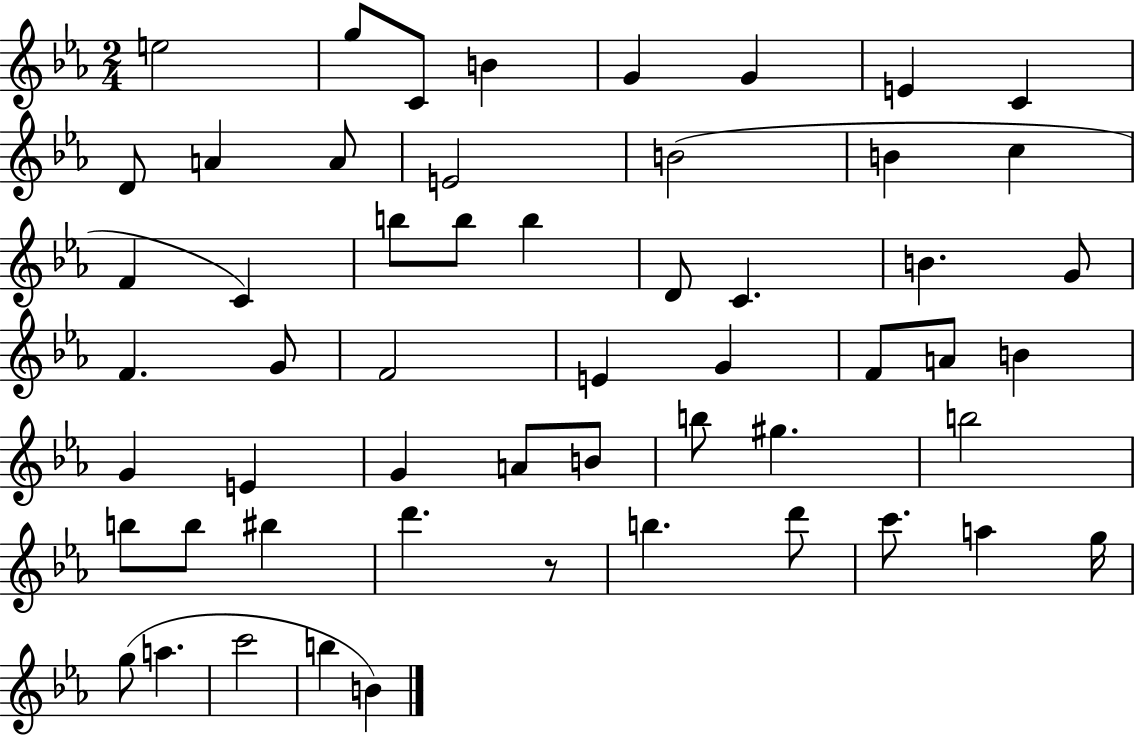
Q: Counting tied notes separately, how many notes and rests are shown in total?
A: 55